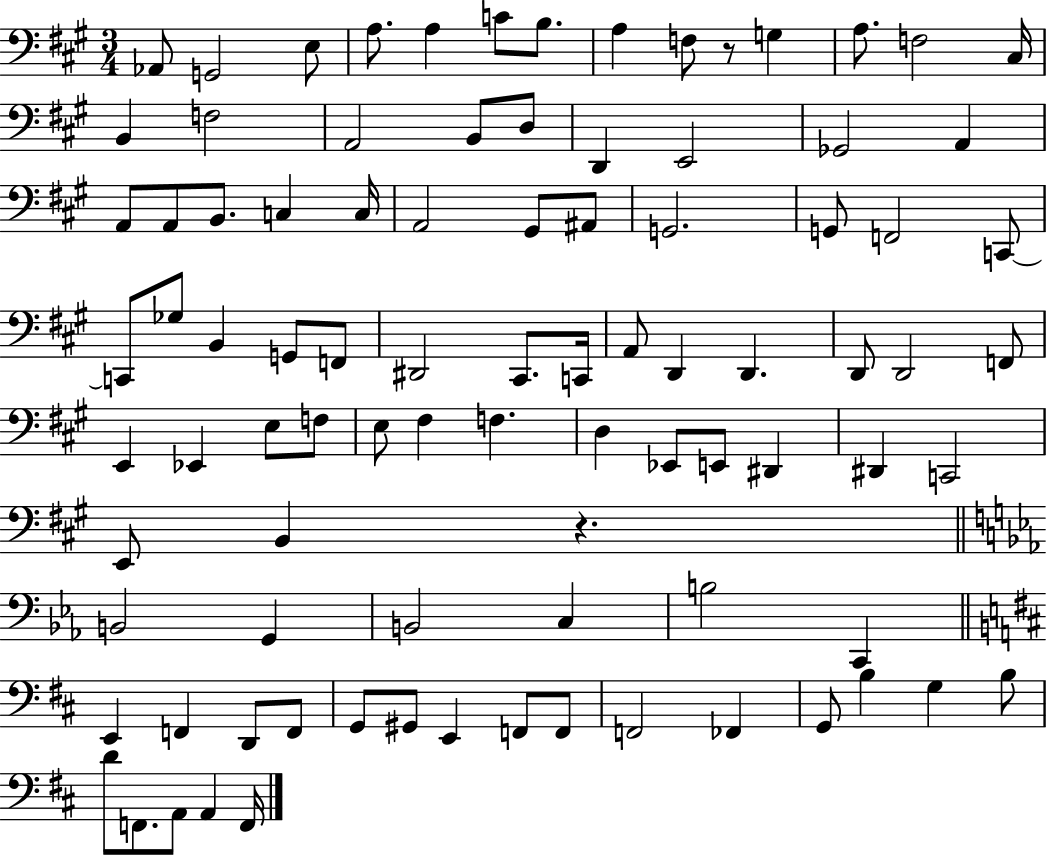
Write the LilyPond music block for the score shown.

{
  \clef bass
  \numericTimeSignature
  \time 3/4
  \key a \major
  aes,8 g,2 e8 | a8. a4 c'8 b8. | a4 f8 r8 g4 | a8. f2 cis16 | \break b,4 f2 | a,2 b,8 d8 | d,4 e,2 | ges,2 a,4 | \break a,8 a,8 b,8. c4 c16 | a,2 gis,8 ais,8 | g,2. | g,8 f,2 c,8~ | \break c,8 ges8 b,4 g,8 f,8 | dis,2 cis,8. c,16 | a,8 d,4 d,4. | d,8 d,2 f,8 | \break e,4 ees,4 e8 f8 | e8 fis4 f4. | d4 ees,8 e,8 dis,4 | dis,4 c,2 | \break e,8 b,4 r4. | \bar "||" \break \key ees \major b,2 g,4 | b,2 c4 | b2 c,4 | \bar "||" \break \key d \major e,4 f,4 d,8 f,8 | g,8 gis,8 e,4 f,8 f,8 | f,2 fes,4 | g,8 b4 g4 b8 | \break d'8 f,8. a,8 a,4 f,16 | \bar "|."
}